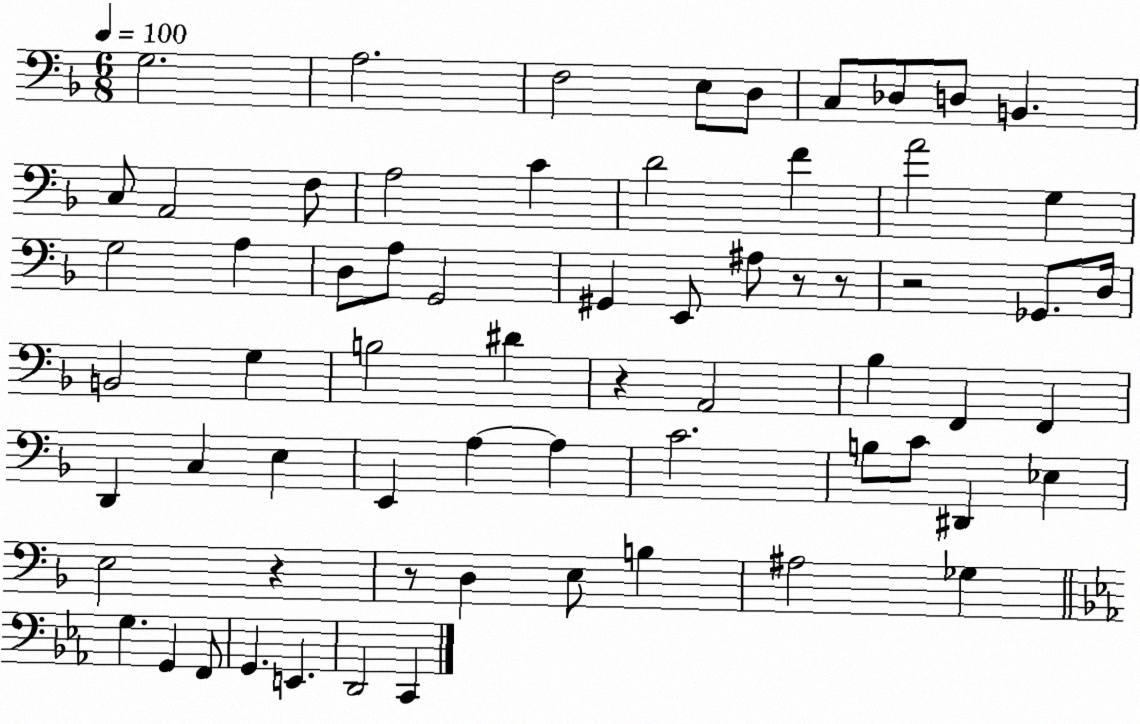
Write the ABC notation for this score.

X:1
T:
M:6/8
L:1/8
Q:1/4=100
K:F clef=bass
G,6 | A,6 | F,4 E, D, | C, _D, =D, =B,,3 |
C, A,,4 F, | A,4 C2 | D4 F2 | A4 G,2 |
G,4 A,2 | D, A, G,,4 | ^G,,2 E,, ^A, z z | z4 _G,,3/2 D,/2 |
=B,,4 G,2 | =B,4 ^D2 | z2 A,,4 | B,2 F,,2 F,,2 |
D,,2 C,2 E,2 | E,,2 A,2- A,2 | C6 | =B, C ^D,,2 _E,2 |
E,4 z2 | z D,2 E, =B,2 | ^A,4 _G,2 ||
K:Eb clef=bass
G,3 G,,2 F,, | G,,3 =E,,3 | D,,4 C,,2 |]